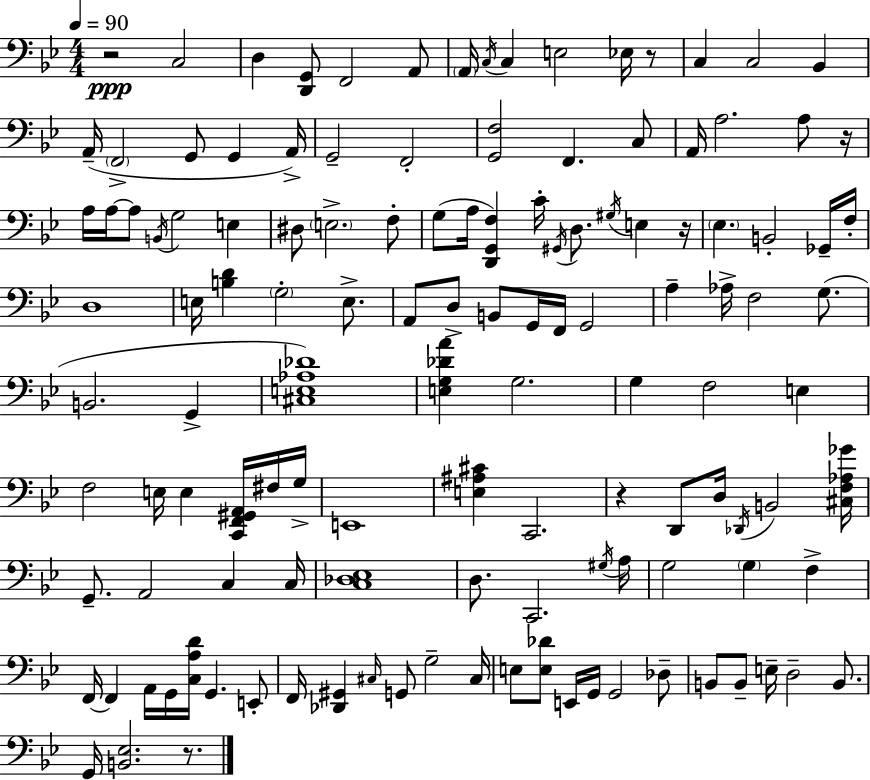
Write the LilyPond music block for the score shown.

{
  \clef bass
  \numericTimeSignature
  \time 4/4
  \key g \minor
  \tempo 4 = 90
  r2\ppp c2 | d4 <d, g,>8 f,2 a,8 | \parenthesize a,16 \acciaccatura { c16 } c4 e2 ees16 r8 | c4 c2 bes,4 | \break a,16--( \parenthesize f,2-> g,8 g,4 a,16->) | g,2-- f,2-. | <g, f>2 f,4. c8 | a,16 a2. a8 r16 | \break a16 a16~ a8 \acciaccatura { b,16 } g2 e4 | dis8 \parenthesize e2.-> f8-. | g8( a16 <d, g, f>4) c'16-. \acciaccatura { gis,16 } d8. \acciaccatura { gis16 } e4 r16 | \parenthesize ees4. b,2-. ges,16-- f16-. | \break d1 | e16 <b d'>4 \parenthesize g2-. e8.-> | a,8 d8-> b,8 g,16 f,16 g,2 | a4-- aes16-> f2 g8.( | \break b,2. g,4-> | <cis e aes des'>1) | <e g des' a'>4 g2. | g4 f2 e4 | \break f2 e16 e4 <c, f, gis, a,>16 fis16 g16-> | e,1 | <e ais cis'>4 c,2. | r4 d,8 d16 \acciaccatura { des,16 } b,2 <cis f aes ges'>16 | \break g,8.-- a,2 c4 c16 | <c des ees>1 | d8. c,2. \acciaccatura { gis16 } a16 | g2 \parenthesize g4 f4-> | \break f,16~ f,4 a,16 g,16 <c a d'>16 g,4. e,8-. | f,16 <des, gis,>4 \grace { cis16 } g,8 g2-- cis16 | e8 <e des'>8 e,16 g,16 g,2 des8-- | b,8 b,8-- e16-- d2-- b,8. | \break g,16 <b, ees>2. r8. | \bar "|."
}